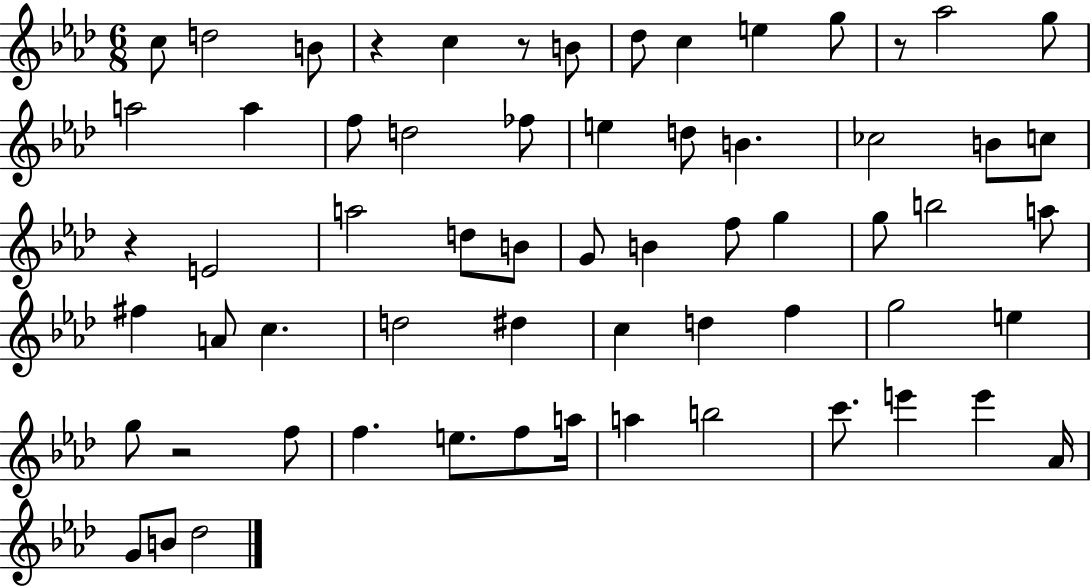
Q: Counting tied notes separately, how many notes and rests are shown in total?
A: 63